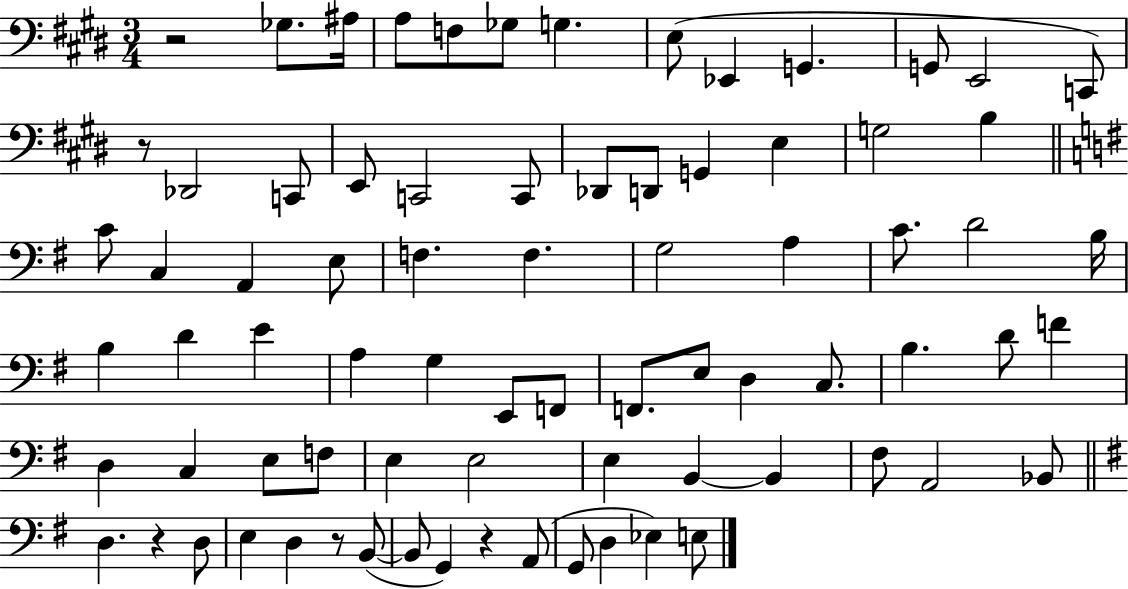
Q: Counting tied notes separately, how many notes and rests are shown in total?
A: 77